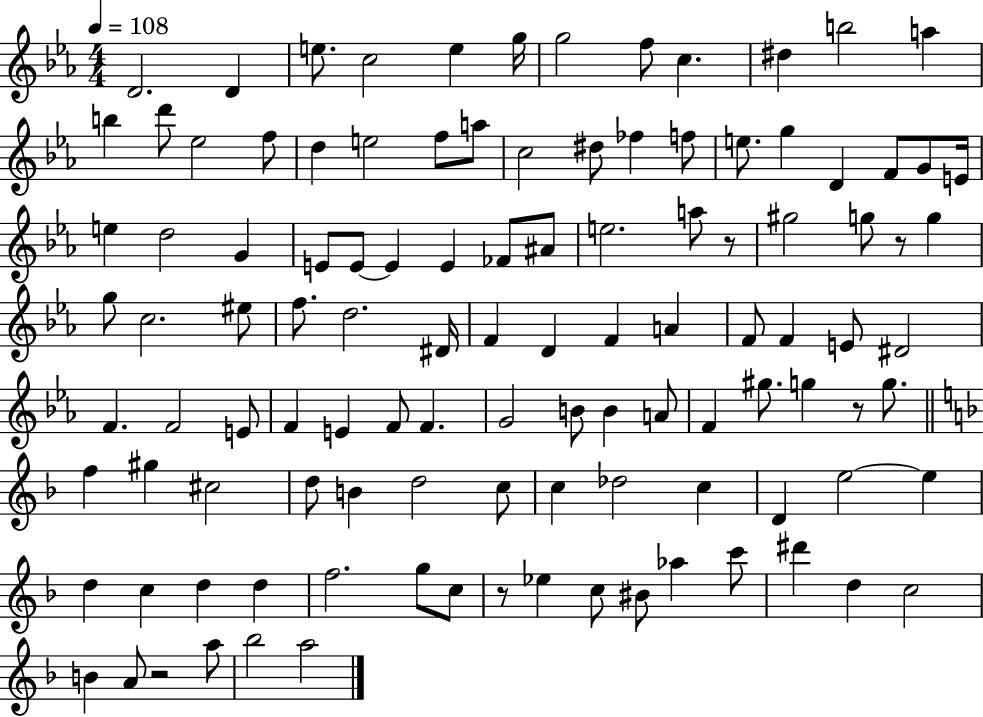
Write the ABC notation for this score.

X:1
T:
M:4/4
L:1/8
Q:1/4=108
K:Eb
D6 D2 | =e3/2 c4 =e2 g/2 | g4 f c3 | ^d2 =b4 =a2 |
=b2 d' e4 f | d2 =e4 f =a | c4 ^d _f2 =f | =e3/2 g2 D2 F G =E/2 |
=e2 d4 G2 | =E =E- =E2 =E2 _F ^A | =e6 =a z | ^g4 =g z =g2 |
g c6 ^e | f3/2 d6 ^D/2 | F2 D2 F2 =A2 | F F2 =E ^D4 |
F3 F4 =E | F2 =E2 F F3 | G4 =B =B2 =A | F2 ^g3/2 =g2 z =g3/2 ||
K:Dm
f2 ^g2 ^c4 | d =B2 d4 c | c2 _d4 c2 | D2 e4- e2 |
d2 c2 d2 d2 | f6 g c | z _e2 c ^B _a2 c' | ^d'2 =d2 c4 |
=B2 A z4 a | b4 a4 |]